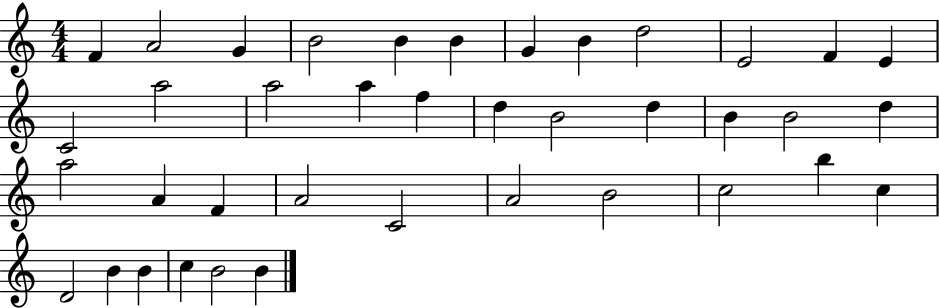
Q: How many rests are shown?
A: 0